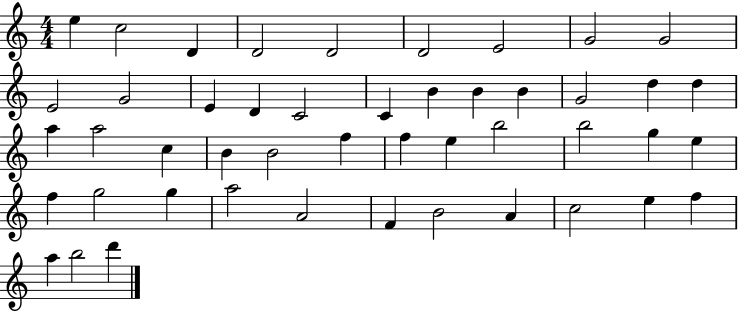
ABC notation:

X:1
T:
M:4/4
L:1/8
K:C
e2 c4 D2 | D4 D4 | D4 E4 | G4 G4 |
E4 G4 | E2 D2 C4 | C2 B2 B2 B2 | G4 d2 d2 |
a2 a4 c2 | B2 B4 f2 | f2 e2 b4 | b4 g2 e2 |
f2 g4 g2 | a4 A4 | F2 B4 A2 | c4 e2 f2 |
a2 b4 d'2 |]